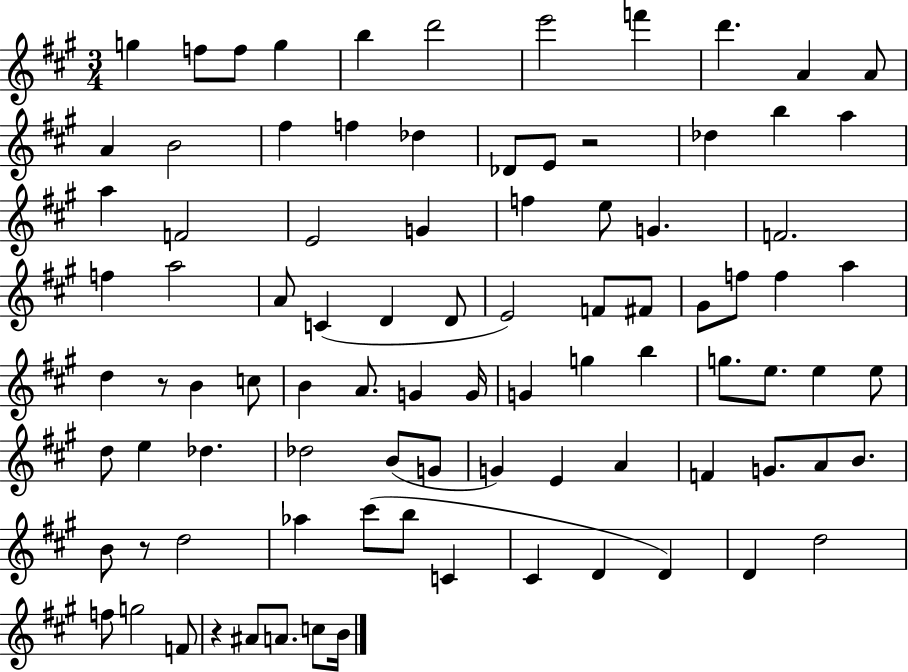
X:1
T:
M:3/4
L:1/8
K:A
=g2 =f =f =g2 | b2 d'4 | e'4 =f'2 | d'3 A2 A |
A2 B4 | f2 =f2 _d2 | _D E z4 | _d2 b2 a2 |
a2 =F4 | E4 =G2 | =f2 e =G3 | =F6 |
=f2 a4 | A (=C2 D2 D | E4) =F ^F | G =f =f2 a2 |
d2 z B2 =c | B2 A3/2 =G2 =G/2 | =G2 =g2 b2 | =g3/2 e3/2 e2 e |
d e2 _d3 | _d4 (B =G | =G2) E2 A2 | =F2 =G3/2 A B3/2 |
B z d4 | _a2 (c' b =C2 | C2 D2 D2) | D2 d4 |
=f =g4 =F | z2 ^A =A3/2 =c B/2 |]